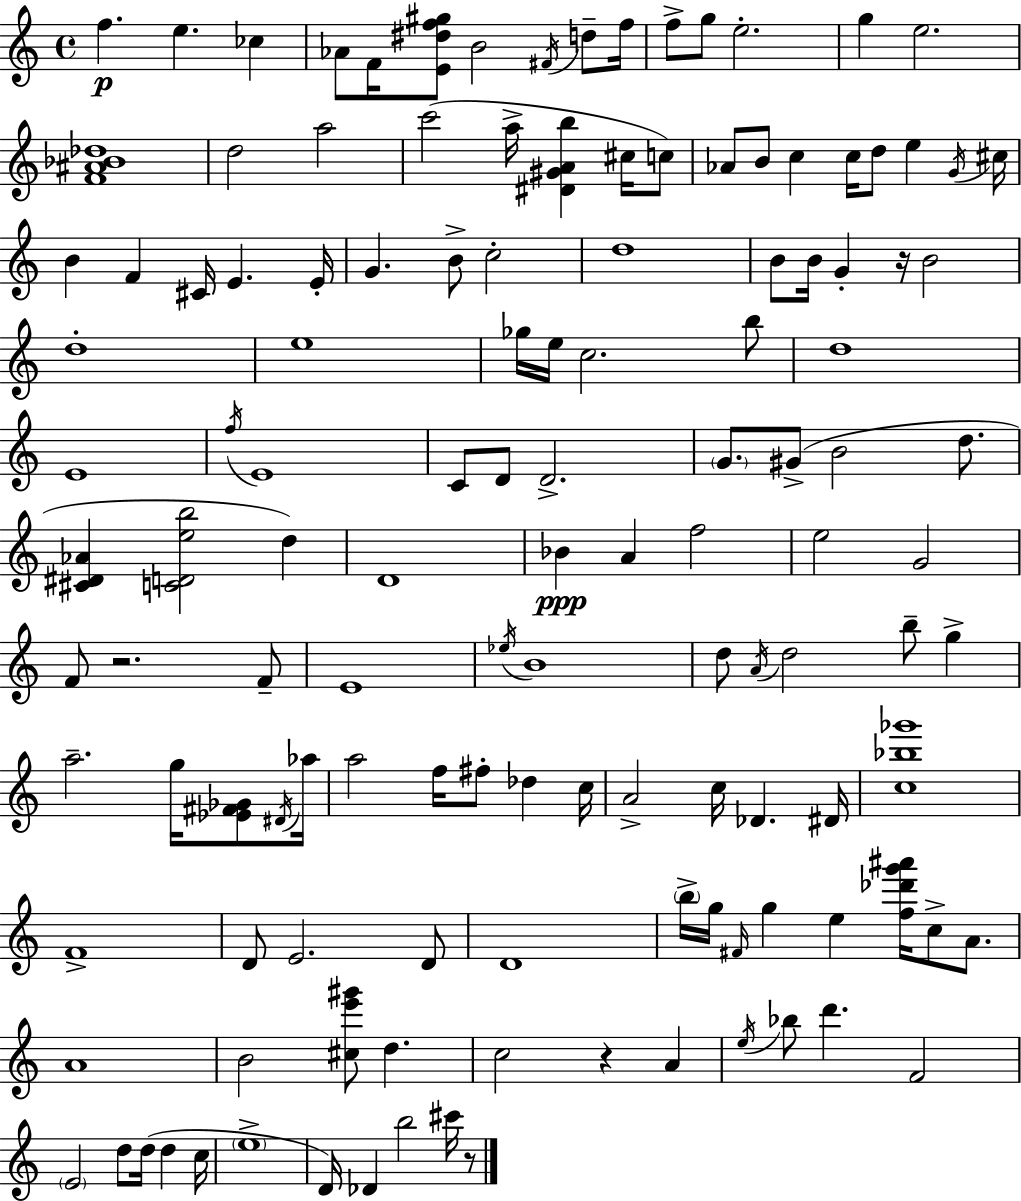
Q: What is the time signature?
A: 4/4